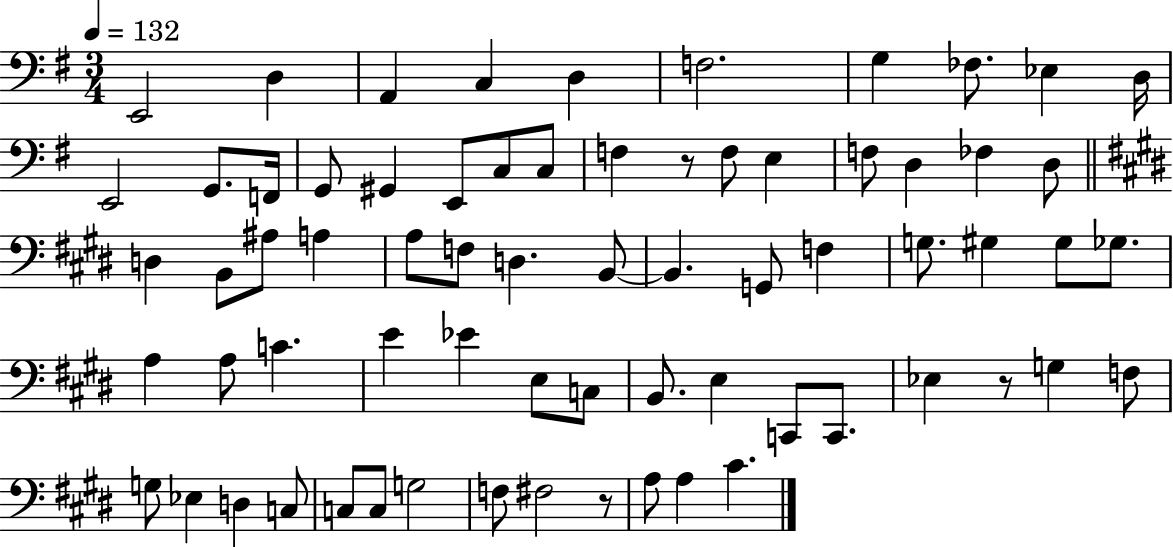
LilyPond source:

{
  \clef bass
  \numericTimeSignature
  \time 3/4
  \key g \major
  \tempo 4 = 132
  e,2 d4 | a,4 c4 d4 | f2. | g4 fes8. ees4 d16 | \break e,2 g,8. f,16 | g,8 gis,4 e,8 c8 c8 | f4 r8 f8 e4 | f8 d4 fes4 d8 | \break \bar "||" \break \key e \major d4 b,8 ais8 a4 | a8 f8 d4. b,8~ | b,4. g,8 f4 | g8. gis4 gis8 ges8. | \break a4 a8 c'4. | e'4 ees'4 e8 c8 | b,8. e4 c,8 c,8. | ees4 r8 g4 f8 | \break g8 ees4 d4 c8 | c8 c8 g2 | f8 fis2 r8 | a8 a4 cis'4. | \break \bar "|."
}